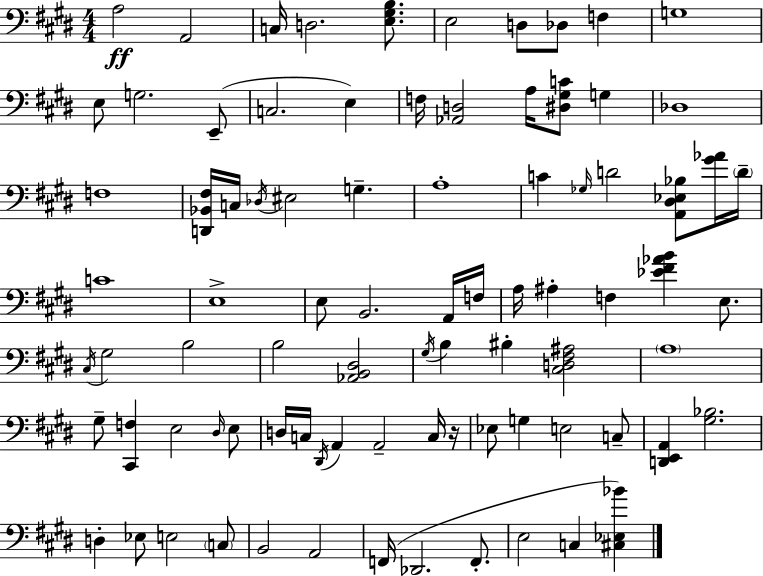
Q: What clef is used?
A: bass